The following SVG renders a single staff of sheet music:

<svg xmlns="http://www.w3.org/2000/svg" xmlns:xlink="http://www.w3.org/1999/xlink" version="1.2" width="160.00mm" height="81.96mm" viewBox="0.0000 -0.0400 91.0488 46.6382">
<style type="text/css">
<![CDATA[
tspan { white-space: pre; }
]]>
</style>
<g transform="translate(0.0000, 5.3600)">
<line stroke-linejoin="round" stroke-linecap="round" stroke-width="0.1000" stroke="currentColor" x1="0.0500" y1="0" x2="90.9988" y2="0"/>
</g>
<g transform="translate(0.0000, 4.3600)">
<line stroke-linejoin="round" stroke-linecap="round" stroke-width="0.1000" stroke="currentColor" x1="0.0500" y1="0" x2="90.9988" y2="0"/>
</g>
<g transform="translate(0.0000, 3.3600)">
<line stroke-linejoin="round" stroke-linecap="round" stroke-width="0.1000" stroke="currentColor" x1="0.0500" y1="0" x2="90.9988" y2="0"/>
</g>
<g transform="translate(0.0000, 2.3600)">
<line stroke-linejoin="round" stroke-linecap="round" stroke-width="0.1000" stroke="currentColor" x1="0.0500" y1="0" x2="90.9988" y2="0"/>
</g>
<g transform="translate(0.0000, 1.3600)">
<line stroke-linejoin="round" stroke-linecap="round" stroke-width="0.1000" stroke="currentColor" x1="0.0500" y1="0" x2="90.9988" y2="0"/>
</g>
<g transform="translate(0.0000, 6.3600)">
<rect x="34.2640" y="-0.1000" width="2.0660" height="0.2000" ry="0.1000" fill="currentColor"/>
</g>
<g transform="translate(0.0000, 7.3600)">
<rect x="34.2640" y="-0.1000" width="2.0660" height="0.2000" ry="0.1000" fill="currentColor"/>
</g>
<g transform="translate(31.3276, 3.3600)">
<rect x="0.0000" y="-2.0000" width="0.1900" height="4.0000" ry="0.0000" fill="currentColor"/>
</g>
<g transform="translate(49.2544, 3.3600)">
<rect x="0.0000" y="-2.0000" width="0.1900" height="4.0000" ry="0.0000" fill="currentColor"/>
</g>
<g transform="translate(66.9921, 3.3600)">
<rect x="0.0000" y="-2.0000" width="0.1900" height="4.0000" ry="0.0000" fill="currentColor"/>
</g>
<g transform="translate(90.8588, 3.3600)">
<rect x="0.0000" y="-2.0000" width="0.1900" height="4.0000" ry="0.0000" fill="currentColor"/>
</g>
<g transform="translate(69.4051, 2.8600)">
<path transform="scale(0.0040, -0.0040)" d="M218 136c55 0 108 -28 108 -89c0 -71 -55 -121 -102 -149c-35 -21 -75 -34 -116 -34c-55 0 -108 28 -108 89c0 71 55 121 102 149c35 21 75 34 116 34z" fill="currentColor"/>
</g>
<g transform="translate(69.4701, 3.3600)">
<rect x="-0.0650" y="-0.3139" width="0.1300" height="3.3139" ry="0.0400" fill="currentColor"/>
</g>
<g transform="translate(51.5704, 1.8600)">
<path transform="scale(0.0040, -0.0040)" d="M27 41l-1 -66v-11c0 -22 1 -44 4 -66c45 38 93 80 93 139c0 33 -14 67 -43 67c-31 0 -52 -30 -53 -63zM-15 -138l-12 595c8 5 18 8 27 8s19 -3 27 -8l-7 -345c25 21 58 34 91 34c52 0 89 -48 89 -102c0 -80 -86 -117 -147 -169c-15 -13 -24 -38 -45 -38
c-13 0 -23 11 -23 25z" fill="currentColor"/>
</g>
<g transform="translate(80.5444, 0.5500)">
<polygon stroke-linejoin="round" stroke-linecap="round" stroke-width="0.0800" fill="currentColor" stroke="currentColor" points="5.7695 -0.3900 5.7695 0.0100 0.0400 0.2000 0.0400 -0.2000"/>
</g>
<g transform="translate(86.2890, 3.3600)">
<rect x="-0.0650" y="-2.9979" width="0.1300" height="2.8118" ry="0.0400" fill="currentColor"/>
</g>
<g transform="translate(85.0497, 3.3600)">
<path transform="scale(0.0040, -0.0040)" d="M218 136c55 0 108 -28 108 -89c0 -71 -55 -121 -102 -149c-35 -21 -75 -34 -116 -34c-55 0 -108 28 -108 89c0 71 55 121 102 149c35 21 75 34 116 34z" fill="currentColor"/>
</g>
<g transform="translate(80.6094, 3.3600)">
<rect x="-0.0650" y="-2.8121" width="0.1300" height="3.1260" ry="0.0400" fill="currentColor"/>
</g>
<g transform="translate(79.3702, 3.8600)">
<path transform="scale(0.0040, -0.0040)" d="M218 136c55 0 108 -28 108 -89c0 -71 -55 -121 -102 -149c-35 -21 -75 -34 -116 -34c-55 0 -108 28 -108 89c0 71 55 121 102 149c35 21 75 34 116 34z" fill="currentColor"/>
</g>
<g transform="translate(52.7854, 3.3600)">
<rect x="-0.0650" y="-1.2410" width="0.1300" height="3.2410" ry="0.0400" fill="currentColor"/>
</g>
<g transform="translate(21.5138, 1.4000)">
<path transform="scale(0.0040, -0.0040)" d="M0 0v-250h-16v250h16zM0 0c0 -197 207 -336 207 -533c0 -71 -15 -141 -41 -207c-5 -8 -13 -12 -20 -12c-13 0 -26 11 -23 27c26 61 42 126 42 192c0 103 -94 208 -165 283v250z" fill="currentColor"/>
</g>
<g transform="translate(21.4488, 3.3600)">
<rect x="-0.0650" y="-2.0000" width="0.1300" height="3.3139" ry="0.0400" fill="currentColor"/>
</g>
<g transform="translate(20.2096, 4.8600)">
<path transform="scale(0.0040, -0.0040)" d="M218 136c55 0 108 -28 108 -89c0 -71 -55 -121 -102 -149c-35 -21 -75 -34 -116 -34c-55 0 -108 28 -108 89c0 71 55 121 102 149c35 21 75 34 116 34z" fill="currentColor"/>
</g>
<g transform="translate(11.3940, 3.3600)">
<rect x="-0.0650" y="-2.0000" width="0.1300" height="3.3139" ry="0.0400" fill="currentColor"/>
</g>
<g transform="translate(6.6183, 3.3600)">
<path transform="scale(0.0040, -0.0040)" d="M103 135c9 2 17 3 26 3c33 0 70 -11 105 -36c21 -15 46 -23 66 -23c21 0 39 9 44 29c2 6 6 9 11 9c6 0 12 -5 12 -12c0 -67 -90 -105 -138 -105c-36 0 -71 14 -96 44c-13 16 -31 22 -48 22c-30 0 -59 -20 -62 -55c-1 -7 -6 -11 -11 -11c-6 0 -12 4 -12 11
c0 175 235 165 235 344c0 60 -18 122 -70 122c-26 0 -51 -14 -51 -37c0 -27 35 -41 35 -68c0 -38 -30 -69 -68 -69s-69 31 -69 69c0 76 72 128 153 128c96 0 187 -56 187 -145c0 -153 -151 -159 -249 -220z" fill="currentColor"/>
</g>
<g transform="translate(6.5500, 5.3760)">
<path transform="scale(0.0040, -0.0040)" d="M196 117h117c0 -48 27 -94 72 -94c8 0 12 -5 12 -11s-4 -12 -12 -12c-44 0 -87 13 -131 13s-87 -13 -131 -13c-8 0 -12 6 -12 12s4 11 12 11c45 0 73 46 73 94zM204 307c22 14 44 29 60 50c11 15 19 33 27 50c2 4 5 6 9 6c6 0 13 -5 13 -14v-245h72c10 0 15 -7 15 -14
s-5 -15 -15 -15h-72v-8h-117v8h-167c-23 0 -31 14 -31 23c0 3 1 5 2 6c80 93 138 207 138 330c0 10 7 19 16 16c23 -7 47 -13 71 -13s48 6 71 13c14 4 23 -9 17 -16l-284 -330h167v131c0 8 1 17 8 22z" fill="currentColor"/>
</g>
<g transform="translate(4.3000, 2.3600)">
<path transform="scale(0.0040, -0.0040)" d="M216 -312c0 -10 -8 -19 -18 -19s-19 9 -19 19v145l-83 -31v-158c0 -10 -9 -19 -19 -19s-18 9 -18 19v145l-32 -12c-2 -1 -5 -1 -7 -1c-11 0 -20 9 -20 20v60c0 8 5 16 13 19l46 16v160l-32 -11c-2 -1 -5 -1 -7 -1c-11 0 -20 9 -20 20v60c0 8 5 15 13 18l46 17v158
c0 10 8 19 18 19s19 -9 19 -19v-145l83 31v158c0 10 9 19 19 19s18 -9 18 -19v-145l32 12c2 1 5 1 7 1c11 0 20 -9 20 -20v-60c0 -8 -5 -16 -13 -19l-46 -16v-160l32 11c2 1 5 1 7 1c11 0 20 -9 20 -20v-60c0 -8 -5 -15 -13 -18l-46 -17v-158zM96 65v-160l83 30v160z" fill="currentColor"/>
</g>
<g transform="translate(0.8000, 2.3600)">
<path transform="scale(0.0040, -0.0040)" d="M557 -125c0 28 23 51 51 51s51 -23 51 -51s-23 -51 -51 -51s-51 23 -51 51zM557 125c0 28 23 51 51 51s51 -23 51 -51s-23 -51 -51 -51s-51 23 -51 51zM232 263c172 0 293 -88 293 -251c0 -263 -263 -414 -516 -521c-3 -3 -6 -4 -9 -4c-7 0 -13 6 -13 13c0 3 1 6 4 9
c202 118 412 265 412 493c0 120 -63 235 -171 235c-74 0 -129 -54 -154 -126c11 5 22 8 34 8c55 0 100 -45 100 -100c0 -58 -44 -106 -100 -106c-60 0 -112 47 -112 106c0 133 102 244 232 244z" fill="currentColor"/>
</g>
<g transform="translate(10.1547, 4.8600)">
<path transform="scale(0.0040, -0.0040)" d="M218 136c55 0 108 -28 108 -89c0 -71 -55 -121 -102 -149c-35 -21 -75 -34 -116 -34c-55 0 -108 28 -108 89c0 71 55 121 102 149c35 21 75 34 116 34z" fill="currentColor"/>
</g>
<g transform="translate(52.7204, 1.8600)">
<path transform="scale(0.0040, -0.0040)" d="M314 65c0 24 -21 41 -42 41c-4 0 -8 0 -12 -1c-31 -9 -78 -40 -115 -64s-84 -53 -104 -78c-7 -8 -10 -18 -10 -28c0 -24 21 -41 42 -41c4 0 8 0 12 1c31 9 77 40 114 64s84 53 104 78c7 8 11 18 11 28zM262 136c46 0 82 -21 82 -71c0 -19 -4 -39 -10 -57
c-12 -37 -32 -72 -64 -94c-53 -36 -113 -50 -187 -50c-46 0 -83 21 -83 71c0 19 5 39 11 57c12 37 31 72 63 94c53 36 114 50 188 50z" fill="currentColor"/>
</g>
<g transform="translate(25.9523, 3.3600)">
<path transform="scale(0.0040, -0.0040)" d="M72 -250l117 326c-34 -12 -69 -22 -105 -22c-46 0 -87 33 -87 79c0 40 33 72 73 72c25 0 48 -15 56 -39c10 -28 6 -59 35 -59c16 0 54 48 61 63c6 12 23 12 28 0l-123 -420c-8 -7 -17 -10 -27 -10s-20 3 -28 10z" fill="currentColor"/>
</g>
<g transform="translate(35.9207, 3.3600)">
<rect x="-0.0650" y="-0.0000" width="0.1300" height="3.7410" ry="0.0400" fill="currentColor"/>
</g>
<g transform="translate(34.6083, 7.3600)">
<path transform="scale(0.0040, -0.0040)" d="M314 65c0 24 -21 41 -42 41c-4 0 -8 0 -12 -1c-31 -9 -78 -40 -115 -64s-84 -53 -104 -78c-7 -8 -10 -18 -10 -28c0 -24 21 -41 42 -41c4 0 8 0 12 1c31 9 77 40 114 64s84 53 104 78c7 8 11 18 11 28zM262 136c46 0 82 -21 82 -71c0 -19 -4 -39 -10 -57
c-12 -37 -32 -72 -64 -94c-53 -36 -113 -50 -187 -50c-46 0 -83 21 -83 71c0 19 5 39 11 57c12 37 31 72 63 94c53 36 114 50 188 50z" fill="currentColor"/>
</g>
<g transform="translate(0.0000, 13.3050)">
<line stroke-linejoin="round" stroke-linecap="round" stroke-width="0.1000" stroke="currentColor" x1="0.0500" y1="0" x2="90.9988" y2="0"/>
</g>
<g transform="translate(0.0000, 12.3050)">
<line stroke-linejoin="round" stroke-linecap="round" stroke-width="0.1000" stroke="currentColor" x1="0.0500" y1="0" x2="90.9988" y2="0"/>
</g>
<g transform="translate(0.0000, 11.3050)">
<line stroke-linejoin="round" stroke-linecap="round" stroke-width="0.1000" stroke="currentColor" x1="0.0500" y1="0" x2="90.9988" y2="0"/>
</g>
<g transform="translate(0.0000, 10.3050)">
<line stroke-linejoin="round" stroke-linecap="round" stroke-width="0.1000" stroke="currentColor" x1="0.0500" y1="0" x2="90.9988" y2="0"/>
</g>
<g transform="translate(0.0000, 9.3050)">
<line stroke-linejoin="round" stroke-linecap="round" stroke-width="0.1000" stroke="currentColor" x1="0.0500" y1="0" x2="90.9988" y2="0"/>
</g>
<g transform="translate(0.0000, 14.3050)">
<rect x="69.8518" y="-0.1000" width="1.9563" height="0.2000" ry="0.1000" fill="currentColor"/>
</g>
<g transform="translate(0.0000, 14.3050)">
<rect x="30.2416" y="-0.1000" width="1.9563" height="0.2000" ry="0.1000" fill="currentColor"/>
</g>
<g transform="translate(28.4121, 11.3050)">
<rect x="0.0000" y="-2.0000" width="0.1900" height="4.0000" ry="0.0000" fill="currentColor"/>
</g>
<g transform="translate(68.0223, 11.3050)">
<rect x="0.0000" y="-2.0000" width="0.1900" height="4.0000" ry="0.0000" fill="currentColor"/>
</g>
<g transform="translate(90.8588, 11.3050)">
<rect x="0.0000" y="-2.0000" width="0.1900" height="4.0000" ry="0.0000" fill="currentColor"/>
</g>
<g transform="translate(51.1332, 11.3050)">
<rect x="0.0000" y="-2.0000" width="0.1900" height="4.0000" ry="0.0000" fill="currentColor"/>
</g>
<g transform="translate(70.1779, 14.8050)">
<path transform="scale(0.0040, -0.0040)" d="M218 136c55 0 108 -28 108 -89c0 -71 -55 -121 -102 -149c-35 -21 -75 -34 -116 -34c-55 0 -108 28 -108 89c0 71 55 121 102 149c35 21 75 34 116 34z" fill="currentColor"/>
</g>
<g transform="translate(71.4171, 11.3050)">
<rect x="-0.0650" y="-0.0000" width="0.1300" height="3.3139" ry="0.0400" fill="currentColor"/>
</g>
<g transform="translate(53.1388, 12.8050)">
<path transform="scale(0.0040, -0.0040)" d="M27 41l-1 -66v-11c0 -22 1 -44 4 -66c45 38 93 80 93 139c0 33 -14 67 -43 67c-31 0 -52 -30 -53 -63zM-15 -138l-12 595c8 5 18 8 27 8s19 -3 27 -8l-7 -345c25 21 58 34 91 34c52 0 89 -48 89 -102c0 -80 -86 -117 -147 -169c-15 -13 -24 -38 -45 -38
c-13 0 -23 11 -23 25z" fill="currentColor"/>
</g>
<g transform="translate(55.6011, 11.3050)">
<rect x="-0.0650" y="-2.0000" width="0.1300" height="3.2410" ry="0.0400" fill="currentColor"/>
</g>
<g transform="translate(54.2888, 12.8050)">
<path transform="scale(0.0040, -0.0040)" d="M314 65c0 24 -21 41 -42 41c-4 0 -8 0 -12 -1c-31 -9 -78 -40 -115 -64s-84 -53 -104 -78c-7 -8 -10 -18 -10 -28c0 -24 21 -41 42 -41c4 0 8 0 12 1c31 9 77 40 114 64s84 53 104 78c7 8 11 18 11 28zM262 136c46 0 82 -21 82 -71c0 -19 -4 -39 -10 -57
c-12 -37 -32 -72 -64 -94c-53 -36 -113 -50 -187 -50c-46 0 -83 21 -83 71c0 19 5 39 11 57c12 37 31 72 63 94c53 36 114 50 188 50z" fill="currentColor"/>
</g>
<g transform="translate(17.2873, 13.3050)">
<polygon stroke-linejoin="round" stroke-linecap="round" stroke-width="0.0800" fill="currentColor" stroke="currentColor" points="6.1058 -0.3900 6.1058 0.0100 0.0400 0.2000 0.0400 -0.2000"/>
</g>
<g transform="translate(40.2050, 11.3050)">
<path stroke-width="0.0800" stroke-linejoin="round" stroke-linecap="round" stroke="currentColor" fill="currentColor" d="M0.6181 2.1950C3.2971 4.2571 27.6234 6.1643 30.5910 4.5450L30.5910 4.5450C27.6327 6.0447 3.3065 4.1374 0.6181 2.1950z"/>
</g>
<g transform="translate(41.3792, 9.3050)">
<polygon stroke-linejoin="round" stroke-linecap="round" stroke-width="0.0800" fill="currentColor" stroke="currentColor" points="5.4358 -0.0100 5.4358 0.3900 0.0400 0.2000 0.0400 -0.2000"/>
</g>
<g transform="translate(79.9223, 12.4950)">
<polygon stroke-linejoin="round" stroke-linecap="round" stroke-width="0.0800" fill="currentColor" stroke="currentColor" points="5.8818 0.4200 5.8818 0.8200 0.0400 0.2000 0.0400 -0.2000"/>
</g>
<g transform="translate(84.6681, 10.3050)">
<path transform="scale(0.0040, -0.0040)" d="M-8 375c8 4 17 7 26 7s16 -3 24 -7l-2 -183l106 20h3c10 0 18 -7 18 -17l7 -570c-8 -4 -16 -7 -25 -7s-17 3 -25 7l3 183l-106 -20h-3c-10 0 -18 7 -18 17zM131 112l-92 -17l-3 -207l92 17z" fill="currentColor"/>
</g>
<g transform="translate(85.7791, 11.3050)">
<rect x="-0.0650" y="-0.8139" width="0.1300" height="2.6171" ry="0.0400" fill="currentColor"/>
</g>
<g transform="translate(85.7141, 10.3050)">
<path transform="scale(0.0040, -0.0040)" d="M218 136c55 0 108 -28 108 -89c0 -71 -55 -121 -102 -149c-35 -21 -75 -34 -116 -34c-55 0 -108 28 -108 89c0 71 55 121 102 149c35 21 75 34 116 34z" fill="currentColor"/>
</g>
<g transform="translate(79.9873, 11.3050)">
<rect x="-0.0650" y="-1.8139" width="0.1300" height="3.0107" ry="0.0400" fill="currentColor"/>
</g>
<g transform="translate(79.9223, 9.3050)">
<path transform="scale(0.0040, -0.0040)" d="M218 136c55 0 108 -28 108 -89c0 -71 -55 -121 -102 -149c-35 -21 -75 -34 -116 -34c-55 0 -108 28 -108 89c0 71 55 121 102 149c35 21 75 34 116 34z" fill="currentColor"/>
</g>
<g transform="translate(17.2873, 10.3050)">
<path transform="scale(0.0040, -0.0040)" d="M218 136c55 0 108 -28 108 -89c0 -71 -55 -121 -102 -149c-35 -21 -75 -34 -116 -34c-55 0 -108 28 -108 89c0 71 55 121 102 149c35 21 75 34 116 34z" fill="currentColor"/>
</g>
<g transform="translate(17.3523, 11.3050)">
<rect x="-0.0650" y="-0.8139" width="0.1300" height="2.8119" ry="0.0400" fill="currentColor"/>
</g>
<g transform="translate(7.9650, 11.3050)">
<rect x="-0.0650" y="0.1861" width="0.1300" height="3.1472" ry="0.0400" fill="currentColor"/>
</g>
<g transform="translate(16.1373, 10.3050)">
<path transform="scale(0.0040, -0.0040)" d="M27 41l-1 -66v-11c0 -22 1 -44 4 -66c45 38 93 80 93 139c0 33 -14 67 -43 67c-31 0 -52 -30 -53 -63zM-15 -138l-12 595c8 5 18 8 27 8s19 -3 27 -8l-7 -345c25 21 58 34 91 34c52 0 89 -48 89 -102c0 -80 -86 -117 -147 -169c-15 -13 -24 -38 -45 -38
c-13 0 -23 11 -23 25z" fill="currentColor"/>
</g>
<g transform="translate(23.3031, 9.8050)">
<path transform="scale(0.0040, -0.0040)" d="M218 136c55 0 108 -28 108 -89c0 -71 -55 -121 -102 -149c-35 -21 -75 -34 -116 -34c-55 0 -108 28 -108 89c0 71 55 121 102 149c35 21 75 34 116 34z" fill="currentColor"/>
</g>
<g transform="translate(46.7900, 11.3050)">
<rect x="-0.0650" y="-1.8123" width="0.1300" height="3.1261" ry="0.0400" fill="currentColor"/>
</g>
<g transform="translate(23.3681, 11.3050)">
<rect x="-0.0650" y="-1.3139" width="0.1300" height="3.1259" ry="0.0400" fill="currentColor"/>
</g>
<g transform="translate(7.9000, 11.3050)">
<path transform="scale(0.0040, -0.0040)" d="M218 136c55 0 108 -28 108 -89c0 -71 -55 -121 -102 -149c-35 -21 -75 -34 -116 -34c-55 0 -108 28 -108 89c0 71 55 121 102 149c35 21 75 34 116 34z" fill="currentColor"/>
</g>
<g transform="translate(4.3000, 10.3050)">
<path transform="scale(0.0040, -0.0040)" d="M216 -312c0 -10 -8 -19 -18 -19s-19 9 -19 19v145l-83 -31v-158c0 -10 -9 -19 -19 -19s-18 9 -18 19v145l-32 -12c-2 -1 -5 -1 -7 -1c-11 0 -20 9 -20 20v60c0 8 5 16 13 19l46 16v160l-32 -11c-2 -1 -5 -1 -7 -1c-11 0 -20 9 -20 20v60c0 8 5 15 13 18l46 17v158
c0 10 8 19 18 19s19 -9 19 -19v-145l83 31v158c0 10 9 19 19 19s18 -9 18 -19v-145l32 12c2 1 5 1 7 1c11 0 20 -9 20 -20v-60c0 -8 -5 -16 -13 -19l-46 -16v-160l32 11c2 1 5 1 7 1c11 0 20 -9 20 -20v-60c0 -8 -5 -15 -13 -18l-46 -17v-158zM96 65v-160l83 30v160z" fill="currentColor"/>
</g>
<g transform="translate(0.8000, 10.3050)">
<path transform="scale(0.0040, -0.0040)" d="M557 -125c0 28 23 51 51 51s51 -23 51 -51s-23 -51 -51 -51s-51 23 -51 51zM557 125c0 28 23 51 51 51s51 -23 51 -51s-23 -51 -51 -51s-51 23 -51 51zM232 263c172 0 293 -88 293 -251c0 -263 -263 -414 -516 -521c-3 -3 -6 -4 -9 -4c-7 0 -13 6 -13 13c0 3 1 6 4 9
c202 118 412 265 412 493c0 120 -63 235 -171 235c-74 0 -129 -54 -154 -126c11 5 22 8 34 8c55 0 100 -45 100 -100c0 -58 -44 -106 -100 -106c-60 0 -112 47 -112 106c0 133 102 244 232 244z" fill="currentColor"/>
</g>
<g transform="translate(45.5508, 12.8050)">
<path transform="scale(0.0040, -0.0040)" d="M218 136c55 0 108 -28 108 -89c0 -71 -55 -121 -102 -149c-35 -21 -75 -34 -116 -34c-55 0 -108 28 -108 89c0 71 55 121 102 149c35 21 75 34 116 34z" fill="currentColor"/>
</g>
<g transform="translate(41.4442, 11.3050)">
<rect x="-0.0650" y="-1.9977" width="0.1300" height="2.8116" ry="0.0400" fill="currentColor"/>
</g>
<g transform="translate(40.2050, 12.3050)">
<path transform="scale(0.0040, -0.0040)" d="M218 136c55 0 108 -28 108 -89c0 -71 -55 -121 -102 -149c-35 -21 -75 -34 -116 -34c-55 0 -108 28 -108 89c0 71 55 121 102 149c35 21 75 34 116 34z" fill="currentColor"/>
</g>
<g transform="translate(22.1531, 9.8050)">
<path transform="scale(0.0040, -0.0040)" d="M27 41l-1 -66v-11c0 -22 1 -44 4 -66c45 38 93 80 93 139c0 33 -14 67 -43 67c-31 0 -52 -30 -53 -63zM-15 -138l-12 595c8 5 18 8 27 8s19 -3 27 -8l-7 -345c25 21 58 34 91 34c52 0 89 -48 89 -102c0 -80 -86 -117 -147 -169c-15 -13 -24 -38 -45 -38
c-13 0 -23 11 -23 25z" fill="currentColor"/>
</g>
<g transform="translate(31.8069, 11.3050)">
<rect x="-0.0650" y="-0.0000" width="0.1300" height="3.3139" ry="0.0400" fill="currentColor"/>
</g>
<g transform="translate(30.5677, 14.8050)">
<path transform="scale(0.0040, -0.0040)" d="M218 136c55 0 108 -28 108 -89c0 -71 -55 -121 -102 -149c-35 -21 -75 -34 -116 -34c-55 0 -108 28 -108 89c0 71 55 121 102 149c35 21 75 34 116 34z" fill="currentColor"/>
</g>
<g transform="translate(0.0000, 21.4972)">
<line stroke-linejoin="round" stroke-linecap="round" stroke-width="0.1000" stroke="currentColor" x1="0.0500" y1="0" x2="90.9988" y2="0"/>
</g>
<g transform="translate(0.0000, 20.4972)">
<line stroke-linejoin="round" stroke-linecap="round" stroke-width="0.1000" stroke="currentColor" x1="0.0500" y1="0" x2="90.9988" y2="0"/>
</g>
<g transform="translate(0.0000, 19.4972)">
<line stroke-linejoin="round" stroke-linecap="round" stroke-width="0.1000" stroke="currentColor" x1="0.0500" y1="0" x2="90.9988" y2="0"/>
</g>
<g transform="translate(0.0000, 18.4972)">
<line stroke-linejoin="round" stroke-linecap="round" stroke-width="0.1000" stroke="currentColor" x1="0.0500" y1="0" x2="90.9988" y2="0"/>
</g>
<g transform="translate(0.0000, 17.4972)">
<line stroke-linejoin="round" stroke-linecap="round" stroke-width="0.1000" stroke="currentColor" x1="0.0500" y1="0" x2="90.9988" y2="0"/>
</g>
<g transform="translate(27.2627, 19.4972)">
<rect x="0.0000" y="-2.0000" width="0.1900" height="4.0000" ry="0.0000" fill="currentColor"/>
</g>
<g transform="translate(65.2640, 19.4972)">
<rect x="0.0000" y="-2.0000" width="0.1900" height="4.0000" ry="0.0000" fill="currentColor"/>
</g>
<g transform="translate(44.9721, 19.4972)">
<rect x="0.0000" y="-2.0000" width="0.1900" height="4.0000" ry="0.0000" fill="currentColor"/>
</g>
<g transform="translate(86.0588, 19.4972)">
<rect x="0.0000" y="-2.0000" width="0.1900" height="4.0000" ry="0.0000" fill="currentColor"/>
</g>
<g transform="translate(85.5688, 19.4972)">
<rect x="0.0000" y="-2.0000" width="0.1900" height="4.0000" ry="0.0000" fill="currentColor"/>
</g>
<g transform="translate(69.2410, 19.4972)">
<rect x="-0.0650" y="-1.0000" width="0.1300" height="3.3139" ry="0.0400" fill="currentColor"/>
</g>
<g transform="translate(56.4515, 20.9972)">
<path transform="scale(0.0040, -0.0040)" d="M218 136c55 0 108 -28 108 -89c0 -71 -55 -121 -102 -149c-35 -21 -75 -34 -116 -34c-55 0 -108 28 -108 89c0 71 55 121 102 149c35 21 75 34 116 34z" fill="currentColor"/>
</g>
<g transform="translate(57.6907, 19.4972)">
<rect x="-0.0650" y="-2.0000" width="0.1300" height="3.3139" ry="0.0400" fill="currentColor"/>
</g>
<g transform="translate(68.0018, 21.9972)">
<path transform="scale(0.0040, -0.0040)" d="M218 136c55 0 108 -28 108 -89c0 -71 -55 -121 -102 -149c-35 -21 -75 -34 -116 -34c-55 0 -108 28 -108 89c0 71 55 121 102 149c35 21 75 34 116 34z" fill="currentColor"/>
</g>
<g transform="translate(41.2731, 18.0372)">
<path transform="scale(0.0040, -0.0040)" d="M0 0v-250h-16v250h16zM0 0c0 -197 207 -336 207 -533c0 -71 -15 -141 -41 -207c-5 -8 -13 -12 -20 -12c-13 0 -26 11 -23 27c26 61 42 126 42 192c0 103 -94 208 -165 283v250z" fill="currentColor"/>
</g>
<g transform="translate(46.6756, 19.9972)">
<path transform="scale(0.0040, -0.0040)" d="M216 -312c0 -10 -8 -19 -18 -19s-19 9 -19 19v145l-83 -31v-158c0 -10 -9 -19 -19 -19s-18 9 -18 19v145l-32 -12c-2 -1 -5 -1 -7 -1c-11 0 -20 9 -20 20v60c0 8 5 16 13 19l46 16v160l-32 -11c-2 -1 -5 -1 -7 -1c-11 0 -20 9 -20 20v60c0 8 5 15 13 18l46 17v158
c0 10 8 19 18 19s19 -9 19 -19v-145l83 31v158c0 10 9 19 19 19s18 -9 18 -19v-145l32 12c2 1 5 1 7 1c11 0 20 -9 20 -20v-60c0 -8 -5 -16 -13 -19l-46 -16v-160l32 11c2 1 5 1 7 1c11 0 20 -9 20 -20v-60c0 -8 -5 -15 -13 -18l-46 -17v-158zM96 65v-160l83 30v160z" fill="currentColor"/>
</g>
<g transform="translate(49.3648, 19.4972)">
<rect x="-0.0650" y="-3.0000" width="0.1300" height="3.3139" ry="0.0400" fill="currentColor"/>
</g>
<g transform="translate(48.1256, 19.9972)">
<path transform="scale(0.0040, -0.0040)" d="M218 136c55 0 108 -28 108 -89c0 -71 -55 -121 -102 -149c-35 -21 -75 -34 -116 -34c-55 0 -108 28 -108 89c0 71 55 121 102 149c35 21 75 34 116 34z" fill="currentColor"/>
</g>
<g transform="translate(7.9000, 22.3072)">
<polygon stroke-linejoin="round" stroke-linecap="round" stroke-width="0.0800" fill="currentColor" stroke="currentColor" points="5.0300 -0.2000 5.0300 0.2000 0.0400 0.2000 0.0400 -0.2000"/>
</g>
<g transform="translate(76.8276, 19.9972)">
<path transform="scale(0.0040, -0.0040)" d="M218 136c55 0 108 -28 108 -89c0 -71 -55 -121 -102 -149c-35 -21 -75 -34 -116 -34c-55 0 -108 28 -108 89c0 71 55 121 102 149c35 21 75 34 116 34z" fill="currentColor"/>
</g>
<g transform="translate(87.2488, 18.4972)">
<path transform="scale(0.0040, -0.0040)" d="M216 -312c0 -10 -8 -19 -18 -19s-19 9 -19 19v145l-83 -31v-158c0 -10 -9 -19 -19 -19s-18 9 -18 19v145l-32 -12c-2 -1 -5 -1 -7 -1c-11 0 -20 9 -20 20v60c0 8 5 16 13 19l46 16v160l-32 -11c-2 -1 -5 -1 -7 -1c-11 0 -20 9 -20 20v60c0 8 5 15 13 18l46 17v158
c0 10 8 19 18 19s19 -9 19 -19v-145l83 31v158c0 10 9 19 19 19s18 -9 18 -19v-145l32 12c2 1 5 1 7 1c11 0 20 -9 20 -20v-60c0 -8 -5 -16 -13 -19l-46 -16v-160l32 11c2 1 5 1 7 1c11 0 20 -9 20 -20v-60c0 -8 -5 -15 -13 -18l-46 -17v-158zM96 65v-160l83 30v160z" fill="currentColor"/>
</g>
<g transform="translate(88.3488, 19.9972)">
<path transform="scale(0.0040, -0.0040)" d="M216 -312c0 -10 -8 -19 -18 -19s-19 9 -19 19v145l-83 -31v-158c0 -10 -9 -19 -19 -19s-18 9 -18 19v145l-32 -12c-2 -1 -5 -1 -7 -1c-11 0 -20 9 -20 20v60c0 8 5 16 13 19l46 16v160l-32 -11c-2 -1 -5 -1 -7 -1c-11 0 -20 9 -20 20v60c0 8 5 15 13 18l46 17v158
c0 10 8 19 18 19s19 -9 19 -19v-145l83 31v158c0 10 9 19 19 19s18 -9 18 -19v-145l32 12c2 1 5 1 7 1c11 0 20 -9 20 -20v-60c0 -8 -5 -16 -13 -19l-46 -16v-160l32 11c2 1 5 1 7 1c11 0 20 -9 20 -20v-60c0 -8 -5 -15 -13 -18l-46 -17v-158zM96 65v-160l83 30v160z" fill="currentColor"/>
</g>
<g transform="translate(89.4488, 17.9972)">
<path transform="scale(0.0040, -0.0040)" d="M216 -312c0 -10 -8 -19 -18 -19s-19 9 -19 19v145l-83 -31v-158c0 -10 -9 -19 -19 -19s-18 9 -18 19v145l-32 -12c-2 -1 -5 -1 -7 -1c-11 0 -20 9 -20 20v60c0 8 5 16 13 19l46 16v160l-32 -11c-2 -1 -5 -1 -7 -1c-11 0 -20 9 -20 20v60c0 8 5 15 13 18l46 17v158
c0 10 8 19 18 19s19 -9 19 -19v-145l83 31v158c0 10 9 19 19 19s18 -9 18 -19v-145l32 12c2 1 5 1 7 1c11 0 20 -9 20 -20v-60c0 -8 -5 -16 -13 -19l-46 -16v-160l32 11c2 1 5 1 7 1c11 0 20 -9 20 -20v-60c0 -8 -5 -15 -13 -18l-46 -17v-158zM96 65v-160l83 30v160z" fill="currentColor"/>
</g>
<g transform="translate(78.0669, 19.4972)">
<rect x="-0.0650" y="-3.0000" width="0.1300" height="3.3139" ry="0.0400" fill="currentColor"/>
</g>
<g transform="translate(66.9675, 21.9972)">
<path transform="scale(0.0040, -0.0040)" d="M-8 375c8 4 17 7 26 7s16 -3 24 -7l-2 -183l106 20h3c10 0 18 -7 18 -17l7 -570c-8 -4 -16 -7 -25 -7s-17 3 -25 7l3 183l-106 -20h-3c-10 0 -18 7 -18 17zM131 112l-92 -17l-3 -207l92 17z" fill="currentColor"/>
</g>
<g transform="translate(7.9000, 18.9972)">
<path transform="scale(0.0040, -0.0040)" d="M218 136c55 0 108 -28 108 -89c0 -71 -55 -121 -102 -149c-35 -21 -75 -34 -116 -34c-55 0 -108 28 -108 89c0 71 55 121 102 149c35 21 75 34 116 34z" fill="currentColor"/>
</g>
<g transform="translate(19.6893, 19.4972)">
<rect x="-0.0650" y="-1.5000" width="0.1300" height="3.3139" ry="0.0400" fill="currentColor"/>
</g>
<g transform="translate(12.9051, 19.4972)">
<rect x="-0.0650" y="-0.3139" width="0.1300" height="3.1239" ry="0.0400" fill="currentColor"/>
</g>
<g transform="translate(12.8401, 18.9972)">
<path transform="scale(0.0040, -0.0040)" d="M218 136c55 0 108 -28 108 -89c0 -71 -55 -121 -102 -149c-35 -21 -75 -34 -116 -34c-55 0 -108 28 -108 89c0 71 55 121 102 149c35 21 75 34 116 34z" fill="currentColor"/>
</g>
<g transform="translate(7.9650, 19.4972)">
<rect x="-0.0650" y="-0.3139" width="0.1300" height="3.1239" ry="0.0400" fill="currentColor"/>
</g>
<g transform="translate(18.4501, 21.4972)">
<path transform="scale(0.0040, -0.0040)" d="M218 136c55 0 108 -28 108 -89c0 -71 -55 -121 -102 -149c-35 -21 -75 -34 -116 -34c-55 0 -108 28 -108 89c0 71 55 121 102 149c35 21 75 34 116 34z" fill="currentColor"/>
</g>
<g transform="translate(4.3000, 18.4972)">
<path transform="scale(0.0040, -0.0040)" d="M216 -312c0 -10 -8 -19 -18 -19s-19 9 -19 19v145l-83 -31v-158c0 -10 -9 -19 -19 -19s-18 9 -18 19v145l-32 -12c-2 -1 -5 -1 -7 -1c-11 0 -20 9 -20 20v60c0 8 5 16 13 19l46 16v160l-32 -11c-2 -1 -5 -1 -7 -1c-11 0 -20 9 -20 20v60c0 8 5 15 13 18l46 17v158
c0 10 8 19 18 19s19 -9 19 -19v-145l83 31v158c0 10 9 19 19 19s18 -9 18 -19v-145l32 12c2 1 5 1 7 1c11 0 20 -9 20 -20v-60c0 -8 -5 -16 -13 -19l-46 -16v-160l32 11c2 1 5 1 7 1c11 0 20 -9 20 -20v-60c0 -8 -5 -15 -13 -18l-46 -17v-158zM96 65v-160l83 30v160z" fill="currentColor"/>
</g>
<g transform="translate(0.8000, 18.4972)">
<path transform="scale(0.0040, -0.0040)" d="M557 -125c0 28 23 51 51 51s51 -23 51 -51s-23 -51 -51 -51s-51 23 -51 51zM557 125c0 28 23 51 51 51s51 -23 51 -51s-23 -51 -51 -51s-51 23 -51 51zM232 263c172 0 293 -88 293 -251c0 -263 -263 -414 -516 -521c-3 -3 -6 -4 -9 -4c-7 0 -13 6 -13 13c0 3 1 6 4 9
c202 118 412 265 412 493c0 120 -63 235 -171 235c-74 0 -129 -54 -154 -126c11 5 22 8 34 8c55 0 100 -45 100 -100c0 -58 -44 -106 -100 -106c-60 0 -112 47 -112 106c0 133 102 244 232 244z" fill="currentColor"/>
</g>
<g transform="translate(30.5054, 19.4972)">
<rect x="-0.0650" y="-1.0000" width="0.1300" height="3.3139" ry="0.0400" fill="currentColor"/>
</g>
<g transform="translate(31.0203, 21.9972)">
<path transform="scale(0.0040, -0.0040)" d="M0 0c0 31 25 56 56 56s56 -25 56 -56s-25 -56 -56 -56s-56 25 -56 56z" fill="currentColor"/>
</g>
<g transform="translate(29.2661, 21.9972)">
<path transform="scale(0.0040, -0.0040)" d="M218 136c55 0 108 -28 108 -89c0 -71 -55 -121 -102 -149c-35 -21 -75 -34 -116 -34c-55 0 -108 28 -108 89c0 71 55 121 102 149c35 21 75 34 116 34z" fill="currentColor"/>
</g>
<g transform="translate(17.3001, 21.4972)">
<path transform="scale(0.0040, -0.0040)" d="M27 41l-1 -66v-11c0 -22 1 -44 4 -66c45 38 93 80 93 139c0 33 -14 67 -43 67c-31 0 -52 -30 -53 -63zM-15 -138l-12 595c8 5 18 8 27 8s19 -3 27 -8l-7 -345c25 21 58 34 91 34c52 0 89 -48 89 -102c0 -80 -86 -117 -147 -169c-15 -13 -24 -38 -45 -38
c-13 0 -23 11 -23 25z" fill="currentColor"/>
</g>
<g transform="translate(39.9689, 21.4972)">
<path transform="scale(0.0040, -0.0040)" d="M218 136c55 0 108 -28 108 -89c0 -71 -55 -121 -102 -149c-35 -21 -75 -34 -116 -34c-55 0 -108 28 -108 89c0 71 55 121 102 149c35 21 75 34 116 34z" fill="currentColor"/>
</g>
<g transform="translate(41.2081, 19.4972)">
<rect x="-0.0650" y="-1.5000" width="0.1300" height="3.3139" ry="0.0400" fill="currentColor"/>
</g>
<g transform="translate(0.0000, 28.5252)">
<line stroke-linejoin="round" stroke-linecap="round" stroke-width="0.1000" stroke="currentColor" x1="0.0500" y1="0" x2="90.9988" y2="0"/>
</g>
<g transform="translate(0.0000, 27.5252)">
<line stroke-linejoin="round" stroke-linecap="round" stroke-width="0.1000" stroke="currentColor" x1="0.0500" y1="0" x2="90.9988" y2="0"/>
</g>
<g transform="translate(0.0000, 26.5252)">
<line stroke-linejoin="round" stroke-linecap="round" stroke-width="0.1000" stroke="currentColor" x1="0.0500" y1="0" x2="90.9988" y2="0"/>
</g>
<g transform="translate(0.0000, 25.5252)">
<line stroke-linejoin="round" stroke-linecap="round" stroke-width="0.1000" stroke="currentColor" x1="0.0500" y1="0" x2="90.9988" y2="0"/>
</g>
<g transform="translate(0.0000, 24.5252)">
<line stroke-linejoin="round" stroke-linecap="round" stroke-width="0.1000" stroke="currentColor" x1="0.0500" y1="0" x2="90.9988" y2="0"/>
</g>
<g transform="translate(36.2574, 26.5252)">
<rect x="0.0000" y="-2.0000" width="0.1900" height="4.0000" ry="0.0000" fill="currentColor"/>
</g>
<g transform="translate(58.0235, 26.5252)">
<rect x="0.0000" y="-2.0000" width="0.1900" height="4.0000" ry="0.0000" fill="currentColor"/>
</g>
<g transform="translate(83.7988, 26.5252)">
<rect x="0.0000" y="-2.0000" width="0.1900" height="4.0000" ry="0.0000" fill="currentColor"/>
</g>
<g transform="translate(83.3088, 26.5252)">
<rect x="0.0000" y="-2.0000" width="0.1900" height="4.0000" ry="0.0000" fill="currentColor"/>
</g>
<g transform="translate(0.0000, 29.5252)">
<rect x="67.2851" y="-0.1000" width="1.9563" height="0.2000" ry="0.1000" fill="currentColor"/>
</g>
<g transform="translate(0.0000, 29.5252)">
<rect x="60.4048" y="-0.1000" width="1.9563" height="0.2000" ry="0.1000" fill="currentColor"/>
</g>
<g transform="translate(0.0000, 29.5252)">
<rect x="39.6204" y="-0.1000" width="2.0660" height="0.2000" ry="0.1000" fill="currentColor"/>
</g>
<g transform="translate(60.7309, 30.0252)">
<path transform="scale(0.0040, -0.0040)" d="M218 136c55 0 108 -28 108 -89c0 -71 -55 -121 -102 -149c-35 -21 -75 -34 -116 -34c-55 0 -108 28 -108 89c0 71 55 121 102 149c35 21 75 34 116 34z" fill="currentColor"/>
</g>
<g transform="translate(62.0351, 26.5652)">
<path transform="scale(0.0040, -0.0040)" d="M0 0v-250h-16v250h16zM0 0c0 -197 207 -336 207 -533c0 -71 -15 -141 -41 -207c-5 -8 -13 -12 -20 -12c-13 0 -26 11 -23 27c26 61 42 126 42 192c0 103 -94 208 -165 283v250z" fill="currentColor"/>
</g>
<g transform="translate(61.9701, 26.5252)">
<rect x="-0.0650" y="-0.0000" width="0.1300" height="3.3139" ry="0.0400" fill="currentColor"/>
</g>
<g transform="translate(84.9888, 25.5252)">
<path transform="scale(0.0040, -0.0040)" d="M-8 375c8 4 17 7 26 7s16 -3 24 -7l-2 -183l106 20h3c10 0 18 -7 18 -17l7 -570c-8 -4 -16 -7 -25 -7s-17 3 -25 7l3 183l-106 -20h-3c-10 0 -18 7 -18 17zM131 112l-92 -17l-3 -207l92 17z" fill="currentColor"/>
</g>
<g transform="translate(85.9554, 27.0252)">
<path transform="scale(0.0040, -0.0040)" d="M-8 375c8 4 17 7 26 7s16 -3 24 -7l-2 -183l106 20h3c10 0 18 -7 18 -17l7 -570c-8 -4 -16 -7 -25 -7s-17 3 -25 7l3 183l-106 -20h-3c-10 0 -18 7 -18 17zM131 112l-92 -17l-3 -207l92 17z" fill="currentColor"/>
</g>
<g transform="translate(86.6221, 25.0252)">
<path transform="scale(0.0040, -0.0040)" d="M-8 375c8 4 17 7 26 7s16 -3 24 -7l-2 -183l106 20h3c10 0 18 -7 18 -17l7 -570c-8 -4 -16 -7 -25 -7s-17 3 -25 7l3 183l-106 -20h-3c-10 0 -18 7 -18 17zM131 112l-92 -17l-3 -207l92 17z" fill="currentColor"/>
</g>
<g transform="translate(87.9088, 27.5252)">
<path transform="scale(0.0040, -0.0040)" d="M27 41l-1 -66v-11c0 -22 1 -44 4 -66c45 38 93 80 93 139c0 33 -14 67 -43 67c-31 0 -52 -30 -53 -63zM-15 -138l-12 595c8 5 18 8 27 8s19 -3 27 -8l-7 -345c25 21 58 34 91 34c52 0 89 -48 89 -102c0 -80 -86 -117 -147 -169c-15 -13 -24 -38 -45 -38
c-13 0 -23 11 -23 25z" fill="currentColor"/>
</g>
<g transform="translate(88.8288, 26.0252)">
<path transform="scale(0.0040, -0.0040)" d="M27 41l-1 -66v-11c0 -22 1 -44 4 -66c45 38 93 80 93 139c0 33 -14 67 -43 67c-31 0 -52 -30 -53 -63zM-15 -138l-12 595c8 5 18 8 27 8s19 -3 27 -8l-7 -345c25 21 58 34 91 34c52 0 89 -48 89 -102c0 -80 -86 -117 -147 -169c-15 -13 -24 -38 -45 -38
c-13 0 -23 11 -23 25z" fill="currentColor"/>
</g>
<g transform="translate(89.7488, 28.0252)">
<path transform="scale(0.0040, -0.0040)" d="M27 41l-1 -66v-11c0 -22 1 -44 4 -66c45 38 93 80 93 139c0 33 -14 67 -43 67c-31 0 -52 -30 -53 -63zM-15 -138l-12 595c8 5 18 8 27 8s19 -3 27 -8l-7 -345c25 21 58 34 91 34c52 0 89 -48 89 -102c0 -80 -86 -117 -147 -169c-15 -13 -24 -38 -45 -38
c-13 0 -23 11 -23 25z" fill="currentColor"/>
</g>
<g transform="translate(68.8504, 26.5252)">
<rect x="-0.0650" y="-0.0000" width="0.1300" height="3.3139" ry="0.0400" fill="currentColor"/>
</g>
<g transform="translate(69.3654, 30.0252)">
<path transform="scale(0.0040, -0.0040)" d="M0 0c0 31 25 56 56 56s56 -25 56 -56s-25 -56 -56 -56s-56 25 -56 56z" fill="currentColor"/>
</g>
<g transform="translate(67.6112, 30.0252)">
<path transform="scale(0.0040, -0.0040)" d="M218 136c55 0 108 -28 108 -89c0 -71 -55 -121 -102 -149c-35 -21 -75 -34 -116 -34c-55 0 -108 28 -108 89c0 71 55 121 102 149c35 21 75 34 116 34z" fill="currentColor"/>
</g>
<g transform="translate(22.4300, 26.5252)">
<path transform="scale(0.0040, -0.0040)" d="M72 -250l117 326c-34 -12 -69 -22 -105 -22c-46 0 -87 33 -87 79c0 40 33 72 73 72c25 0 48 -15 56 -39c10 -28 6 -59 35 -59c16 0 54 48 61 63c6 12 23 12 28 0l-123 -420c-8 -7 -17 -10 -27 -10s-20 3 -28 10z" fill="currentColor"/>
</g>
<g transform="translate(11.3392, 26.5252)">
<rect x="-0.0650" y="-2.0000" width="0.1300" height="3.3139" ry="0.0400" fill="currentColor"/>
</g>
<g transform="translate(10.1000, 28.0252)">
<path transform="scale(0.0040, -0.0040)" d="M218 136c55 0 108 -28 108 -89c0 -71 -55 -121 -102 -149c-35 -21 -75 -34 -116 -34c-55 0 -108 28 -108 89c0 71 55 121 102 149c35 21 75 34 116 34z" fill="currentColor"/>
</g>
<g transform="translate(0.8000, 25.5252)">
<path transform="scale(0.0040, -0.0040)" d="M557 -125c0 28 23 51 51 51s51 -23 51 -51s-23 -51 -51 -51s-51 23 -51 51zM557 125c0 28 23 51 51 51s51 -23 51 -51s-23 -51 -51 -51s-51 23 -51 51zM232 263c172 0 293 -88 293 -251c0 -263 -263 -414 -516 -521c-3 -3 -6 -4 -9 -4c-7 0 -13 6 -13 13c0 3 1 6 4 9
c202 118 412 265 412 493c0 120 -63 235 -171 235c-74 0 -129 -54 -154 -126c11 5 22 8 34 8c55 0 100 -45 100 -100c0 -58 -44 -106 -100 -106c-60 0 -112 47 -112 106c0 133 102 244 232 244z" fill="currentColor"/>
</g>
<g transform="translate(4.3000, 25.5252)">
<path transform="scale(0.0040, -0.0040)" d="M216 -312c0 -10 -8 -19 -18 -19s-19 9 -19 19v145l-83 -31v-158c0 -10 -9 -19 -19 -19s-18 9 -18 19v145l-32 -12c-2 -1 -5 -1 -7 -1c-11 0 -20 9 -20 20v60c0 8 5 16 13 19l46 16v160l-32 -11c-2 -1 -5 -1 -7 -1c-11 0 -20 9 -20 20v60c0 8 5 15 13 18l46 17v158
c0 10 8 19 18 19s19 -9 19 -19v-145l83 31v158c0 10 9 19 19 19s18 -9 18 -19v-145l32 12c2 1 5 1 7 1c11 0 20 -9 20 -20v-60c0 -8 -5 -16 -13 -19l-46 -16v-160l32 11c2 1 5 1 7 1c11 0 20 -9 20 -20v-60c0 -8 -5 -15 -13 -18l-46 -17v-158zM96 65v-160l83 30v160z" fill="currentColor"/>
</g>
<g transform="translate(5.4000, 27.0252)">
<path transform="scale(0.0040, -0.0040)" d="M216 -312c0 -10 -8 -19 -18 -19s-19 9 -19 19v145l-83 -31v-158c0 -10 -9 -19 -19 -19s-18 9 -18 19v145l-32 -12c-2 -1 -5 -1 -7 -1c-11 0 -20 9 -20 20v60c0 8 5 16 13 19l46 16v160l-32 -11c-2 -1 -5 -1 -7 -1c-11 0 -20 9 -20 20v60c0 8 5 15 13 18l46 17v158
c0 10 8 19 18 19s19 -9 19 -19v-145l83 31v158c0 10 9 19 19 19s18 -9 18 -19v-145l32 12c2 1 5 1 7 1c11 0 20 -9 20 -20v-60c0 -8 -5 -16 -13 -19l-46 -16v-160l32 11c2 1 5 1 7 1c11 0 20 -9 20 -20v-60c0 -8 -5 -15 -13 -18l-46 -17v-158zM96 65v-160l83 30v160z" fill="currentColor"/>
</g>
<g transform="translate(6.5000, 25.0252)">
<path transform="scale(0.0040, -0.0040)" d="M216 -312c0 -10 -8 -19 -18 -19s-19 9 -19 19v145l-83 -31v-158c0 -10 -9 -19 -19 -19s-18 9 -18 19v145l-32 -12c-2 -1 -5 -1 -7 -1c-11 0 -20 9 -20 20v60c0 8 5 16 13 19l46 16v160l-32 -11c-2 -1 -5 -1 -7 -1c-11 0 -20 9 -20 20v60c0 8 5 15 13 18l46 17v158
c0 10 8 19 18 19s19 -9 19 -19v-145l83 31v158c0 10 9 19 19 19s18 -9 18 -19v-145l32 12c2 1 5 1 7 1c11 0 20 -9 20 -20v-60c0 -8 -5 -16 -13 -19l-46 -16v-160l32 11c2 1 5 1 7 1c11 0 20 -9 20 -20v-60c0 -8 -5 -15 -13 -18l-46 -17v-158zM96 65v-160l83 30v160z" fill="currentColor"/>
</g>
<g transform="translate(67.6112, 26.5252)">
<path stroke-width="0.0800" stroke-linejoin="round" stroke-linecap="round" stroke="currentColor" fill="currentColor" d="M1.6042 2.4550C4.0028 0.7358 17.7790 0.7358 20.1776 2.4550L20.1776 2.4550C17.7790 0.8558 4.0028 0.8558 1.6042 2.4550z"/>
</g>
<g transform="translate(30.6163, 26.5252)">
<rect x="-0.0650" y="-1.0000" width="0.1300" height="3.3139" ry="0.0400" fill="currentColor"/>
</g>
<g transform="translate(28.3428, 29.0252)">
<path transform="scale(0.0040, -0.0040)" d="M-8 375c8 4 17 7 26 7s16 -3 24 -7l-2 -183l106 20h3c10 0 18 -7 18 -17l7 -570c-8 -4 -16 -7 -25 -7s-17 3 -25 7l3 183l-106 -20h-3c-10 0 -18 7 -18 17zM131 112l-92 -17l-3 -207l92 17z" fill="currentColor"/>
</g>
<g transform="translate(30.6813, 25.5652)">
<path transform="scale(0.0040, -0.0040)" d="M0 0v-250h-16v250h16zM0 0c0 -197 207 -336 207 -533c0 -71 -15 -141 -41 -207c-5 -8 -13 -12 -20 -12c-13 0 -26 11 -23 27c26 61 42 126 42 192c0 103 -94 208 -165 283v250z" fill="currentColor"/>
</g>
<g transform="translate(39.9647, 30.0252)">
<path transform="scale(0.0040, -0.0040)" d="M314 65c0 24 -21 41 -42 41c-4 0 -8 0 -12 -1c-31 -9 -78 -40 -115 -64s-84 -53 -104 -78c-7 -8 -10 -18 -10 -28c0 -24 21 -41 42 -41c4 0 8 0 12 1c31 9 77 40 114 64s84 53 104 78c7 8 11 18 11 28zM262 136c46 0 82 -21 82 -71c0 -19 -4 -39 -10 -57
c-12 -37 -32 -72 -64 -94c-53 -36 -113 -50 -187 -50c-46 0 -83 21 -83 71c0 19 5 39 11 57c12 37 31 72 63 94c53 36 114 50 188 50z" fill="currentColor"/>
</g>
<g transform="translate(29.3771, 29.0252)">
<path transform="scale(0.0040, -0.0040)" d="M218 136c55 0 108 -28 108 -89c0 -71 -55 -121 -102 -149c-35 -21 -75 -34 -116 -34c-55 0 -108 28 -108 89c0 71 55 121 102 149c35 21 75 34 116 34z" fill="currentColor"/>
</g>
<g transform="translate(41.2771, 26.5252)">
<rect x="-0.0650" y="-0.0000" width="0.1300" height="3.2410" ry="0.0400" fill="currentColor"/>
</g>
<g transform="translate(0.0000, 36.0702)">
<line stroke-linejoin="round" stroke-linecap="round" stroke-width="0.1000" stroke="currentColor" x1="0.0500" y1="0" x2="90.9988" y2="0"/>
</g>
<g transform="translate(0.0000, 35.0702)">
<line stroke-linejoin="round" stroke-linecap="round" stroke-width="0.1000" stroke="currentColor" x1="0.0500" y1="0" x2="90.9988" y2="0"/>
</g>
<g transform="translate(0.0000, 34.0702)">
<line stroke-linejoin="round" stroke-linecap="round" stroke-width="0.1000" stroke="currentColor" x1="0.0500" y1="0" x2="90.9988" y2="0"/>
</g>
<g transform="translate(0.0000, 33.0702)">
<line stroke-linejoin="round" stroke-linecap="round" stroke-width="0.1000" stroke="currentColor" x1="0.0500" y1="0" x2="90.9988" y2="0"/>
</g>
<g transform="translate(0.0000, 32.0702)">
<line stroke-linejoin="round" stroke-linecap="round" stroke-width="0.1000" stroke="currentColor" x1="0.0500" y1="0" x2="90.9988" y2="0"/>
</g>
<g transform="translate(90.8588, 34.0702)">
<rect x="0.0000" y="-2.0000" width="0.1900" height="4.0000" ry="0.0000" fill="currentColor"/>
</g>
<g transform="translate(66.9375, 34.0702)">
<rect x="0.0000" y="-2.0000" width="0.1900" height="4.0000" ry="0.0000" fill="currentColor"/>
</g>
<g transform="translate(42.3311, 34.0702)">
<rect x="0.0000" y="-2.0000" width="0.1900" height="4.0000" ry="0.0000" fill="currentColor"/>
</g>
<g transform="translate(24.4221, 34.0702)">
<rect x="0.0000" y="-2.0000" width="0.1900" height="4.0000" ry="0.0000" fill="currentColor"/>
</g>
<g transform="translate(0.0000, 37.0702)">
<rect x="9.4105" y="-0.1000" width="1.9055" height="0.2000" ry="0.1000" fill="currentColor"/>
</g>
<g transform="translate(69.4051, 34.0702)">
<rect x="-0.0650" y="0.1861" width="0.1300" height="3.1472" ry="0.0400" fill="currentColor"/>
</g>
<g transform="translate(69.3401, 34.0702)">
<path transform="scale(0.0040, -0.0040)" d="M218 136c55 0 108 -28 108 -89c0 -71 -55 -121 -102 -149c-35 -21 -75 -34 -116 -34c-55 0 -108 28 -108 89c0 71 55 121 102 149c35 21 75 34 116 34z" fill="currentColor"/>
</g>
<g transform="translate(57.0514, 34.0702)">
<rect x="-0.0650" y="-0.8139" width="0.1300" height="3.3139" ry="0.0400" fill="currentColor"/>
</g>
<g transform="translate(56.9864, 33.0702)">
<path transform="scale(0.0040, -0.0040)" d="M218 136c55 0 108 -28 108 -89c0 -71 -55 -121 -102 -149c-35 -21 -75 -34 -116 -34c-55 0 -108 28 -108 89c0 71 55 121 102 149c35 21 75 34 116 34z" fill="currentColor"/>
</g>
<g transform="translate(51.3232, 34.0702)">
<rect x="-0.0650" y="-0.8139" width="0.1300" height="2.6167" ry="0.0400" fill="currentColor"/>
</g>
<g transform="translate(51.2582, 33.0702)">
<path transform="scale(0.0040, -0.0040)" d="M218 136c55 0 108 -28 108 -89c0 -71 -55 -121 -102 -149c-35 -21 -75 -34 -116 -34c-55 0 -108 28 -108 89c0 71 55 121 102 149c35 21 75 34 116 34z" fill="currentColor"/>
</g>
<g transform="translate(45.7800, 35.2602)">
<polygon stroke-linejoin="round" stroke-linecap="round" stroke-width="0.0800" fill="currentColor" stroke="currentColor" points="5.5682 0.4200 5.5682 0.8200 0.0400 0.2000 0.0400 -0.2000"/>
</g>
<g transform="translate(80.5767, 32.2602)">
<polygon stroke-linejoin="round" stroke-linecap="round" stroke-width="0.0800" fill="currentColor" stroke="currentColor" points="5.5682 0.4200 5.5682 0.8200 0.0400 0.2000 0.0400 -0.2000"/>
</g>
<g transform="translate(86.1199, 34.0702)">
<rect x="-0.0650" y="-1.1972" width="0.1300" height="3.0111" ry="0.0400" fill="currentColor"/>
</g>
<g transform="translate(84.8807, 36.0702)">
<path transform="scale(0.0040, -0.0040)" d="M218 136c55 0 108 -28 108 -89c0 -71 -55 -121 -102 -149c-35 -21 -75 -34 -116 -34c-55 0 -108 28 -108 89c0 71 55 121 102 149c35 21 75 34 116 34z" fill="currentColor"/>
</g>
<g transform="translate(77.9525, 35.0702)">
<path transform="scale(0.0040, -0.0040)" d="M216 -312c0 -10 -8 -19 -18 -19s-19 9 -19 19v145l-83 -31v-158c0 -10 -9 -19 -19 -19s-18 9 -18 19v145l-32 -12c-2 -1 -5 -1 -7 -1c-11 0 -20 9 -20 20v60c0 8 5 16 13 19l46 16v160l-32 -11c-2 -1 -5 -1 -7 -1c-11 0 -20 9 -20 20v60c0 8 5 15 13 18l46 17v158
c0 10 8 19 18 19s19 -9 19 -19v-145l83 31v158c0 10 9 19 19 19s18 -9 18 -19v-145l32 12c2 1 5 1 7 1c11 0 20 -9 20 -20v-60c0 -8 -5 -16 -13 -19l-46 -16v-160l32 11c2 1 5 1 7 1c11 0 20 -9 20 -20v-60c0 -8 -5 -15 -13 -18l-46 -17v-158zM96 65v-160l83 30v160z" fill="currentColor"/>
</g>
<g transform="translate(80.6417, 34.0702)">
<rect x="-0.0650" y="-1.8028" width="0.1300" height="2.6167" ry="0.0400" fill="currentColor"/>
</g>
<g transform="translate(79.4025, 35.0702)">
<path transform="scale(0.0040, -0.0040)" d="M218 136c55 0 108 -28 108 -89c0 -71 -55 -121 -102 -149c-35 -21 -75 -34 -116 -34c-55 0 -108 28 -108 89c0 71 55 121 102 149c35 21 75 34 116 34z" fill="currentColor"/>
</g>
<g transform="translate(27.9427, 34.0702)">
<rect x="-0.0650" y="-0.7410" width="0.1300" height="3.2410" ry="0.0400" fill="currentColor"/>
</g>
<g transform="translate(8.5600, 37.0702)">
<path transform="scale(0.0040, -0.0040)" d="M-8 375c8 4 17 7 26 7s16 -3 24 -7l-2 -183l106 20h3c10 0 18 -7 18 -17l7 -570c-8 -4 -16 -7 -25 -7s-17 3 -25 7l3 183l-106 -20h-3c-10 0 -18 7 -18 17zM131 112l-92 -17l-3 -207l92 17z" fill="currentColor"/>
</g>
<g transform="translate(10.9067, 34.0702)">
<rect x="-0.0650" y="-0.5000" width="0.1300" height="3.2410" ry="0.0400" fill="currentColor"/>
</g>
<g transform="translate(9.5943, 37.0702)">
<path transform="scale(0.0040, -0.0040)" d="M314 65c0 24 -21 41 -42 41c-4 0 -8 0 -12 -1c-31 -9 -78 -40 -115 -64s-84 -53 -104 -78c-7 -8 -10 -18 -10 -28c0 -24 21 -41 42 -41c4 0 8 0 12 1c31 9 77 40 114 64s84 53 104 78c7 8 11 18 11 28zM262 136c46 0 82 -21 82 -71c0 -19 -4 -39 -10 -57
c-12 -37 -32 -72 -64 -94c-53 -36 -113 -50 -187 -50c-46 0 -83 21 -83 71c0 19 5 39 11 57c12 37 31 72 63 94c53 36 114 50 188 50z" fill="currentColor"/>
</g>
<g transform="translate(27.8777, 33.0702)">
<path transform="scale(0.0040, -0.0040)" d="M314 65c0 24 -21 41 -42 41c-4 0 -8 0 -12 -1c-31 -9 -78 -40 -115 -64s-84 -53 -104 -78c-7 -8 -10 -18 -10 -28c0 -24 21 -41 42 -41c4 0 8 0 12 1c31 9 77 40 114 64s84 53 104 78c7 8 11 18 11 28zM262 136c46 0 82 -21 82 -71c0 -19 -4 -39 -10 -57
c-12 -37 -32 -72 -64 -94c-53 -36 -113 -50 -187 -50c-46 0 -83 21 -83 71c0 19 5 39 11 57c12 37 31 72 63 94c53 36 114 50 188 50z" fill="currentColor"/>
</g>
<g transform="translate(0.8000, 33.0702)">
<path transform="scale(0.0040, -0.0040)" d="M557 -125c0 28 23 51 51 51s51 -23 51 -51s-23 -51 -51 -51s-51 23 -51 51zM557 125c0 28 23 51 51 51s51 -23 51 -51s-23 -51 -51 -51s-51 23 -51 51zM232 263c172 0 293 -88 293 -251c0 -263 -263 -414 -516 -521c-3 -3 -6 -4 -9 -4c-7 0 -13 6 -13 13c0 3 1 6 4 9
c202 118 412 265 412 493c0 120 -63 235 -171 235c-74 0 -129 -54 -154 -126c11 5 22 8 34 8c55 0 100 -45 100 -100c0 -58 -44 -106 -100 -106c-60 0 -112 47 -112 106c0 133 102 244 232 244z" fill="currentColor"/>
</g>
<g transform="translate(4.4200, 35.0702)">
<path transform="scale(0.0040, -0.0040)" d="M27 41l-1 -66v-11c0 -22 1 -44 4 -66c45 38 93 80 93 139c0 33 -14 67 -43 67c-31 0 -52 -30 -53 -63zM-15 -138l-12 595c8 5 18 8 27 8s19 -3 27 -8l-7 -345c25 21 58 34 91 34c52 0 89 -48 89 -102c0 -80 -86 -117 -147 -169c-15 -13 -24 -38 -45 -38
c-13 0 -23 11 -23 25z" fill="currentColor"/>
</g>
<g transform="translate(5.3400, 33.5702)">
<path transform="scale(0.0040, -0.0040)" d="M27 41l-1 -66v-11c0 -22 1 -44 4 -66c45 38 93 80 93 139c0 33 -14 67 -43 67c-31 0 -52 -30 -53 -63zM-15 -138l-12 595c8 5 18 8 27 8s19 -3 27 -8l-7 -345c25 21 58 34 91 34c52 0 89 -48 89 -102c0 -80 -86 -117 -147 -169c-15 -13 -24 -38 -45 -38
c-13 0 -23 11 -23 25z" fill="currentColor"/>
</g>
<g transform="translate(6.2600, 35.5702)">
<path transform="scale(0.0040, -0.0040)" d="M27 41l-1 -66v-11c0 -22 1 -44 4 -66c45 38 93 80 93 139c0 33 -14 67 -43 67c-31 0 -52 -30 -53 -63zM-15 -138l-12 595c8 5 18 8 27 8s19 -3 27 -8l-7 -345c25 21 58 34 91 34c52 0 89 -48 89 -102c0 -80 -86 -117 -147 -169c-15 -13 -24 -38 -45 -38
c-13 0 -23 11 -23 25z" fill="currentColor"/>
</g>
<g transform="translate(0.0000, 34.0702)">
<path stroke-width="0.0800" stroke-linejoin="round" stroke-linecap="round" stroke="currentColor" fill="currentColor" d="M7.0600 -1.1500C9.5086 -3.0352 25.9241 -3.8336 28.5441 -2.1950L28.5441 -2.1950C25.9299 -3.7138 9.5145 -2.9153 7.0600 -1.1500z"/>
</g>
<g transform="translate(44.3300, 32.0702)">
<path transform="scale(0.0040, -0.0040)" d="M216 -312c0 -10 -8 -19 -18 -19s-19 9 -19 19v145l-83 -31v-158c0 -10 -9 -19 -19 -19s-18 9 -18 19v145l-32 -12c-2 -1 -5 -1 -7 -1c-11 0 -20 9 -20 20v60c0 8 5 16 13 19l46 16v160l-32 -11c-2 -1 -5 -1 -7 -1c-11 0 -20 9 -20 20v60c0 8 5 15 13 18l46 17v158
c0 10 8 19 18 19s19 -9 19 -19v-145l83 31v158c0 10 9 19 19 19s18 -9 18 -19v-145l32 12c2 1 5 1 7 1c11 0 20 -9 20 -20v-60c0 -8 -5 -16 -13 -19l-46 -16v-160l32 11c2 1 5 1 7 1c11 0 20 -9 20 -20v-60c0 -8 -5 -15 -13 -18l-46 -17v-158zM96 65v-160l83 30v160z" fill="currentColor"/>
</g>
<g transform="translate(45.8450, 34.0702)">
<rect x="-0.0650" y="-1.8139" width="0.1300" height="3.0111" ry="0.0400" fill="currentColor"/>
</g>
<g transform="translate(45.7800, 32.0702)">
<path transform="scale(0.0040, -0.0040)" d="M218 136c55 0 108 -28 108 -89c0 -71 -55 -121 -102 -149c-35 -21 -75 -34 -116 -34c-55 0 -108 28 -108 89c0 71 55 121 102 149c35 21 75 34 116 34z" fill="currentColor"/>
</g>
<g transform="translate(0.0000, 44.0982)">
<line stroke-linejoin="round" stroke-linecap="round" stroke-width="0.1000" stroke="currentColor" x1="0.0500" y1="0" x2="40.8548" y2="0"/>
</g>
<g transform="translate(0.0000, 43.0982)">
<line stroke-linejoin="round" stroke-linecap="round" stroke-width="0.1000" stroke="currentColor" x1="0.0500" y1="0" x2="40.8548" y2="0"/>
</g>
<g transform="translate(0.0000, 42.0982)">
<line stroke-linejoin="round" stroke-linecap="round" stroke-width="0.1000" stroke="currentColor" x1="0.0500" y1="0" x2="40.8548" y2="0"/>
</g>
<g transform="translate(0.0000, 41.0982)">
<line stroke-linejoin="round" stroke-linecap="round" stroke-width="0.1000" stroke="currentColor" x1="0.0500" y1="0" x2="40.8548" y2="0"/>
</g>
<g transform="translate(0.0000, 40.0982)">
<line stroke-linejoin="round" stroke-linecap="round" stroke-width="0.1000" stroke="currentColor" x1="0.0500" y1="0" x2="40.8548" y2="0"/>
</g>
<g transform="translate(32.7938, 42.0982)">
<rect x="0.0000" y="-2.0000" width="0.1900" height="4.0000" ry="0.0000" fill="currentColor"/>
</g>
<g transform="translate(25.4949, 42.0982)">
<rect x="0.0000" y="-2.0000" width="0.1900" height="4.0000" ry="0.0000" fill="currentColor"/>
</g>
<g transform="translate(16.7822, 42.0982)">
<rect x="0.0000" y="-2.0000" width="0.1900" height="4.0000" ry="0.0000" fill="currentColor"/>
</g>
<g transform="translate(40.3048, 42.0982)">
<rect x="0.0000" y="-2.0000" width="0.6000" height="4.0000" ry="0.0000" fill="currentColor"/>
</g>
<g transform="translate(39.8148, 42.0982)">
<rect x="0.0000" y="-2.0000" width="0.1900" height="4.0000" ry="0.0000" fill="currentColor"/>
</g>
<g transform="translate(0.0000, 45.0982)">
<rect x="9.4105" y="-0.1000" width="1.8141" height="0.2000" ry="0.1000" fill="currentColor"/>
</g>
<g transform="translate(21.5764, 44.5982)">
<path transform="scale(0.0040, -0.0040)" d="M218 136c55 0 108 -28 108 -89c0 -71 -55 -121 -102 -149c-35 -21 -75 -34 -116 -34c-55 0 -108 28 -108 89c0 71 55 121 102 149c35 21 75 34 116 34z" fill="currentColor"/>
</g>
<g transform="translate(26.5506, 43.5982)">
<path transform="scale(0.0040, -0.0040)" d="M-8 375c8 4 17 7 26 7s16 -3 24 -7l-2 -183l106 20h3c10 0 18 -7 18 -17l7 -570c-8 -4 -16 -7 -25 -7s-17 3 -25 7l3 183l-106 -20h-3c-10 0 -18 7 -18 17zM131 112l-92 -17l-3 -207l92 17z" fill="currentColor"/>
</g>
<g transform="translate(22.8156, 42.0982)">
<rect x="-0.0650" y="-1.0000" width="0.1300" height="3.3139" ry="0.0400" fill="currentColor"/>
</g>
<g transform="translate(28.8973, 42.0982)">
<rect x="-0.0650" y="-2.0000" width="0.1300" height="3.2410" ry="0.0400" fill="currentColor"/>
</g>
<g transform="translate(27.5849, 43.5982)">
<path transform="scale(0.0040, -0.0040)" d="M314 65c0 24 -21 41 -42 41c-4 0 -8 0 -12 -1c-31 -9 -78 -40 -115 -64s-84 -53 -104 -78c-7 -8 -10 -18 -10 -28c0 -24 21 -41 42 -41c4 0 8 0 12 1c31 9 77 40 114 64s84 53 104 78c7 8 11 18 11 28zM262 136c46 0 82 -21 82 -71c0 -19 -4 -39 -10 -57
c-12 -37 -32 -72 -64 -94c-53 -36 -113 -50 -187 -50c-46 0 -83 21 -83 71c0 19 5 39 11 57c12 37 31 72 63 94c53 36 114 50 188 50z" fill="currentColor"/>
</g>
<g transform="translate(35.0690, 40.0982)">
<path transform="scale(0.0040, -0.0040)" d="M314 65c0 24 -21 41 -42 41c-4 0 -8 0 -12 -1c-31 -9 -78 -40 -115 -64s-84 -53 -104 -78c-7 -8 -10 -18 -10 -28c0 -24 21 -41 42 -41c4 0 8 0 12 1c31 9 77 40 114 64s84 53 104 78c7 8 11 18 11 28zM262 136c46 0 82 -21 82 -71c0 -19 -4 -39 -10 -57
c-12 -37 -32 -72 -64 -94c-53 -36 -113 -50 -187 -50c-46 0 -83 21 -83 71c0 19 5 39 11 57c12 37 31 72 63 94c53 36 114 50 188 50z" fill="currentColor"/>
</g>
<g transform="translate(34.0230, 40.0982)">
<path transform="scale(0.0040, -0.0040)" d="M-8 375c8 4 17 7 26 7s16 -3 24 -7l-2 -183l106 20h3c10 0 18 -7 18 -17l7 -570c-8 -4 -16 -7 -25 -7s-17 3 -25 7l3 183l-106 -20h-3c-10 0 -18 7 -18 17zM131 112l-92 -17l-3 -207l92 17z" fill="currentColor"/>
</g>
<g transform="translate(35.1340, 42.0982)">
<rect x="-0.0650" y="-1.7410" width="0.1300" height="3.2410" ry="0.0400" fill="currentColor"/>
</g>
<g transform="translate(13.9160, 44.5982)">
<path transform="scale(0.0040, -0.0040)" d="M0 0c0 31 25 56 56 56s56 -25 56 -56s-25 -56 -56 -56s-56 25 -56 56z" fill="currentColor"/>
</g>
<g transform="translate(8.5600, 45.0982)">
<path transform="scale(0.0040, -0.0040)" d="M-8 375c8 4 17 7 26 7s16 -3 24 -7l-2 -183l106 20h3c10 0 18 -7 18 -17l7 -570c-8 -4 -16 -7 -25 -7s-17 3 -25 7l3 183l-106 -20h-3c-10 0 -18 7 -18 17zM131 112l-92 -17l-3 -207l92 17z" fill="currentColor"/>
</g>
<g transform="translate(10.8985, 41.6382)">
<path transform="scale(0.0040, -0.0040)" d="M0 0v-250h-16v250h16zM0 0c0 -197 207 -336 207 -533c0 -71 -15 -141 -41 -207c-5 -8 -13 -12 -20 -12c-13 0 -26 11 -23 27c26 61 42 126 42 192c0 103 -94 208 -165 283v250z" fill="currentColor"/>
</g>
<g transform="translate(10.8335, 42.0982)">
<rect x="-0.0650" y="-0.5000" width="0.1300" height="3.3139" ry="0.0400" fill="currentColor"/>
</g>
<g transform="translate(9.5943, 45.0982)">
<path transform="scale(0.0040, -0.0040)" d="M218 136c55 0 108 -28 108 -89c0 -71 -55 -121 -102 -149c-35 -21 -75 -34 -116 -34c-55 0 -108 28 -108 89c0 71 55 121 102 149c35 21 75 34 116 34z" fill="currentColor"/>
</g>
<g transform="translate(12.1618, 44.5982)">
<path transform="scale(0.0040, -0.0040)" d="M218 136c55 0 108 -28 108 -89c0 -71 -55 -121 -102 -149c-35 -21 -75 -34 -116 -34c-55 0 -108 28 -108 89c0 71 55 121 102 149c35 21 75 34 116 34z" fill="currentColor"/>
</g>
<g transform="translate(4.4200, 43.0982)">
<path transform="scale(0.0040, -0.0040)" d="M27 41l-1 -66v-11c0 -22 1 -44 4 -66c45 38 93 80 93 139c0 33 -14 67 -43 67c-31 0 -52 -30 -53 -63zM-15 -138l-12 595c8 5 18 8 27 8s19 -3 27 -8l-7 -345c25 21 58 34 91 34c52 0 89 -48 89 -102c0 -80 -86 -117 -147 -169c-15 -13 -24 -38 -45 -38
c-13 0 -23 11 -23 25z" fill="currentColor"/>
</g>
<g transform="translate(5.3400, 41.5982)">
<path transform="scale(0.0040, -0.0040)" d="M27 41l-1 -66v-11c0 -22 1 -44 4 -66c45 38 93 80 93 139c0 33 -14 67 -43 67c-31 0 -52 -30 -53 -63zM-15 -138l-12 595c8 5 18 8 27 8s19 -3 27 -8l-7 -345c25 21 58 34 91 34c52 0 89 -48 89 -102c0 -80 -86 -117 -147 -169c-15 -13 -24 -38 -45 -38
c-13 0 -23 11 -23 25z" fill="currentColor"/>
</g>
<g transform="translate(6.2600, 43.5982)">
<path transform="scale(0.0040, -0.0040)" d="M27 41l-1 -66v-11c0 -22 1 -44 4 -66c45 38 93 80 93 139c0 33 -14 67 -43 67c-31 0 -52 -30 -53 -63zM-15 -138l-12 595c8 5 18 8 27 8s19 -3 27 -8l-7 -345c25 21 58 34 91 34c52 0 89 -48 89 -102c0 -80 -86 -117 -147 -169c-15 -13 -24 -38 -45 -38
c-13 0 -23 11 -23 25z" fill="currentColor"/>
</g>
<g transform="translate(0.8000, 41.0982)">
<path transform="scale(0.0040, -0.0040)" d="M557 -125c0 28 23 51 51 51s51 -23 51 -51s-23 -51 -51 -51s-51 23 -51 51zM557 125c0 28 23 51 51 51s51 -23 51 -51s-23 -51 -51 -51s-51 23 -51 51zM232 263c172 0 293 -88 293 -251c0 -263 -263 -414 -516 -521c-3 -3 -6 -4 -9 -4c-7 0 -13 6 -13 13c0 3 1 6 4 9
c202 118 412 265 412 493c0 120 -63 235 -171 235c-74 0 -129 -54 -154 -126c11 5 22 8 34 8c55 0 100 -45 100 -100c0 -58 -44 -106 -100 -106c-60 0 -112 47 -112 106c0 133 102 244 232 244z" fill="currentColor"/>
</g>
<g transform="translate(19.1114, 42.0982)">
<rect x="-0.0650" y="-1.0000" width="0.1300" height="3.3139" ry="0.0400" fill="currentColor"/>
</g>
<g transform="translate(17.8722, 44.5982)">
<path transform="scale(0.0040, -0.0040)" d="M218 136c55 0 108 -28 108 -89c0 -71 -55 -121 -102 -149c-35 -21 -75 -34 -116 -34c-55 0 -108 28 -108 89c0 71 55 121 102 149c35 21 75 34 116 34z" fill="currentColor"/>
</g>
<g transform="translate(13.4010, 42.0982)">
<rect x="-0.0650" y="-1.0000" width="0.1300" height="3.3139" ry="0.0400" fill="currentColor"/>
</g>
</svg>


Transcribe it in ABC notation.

X:1
T:
M:2/4
L:1/8
K:G clef=bass
A,,2 A,, z | C,,4 | _G,4 | E,2 C, D, |
D,2 _F, _G, | D,,2 (B,, A,, | _A,,4 | D,,2) A, =F, |
E, E, _G,,2 | F,,3 G,, | ^C,2 A,,2 | =F,,2 C,2 ||
K:A clef=bass
A,,2 z =F,, | D,,4 | D,, (D,,3 ||
K:Eb clef=bass
=E,,4 | F,4) | ^A, F, F,2 | D,2 ^B,, G,, |
=E,, F,,3 | F,,2 F,,2 | =A,,4 | =A,4 |]